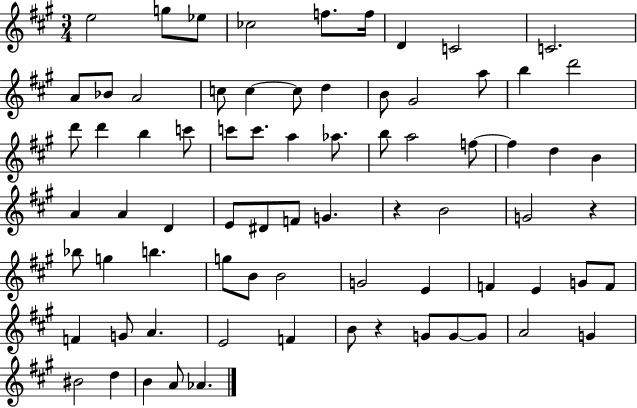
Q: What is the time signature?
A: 3/4